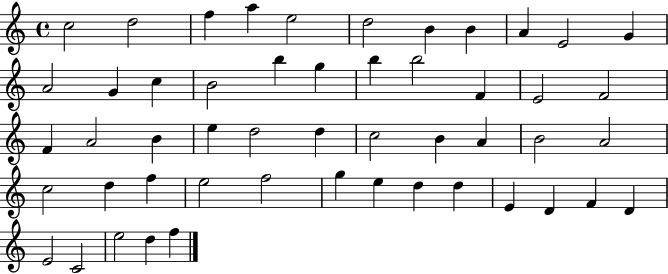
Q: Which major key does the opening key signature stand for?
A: C major